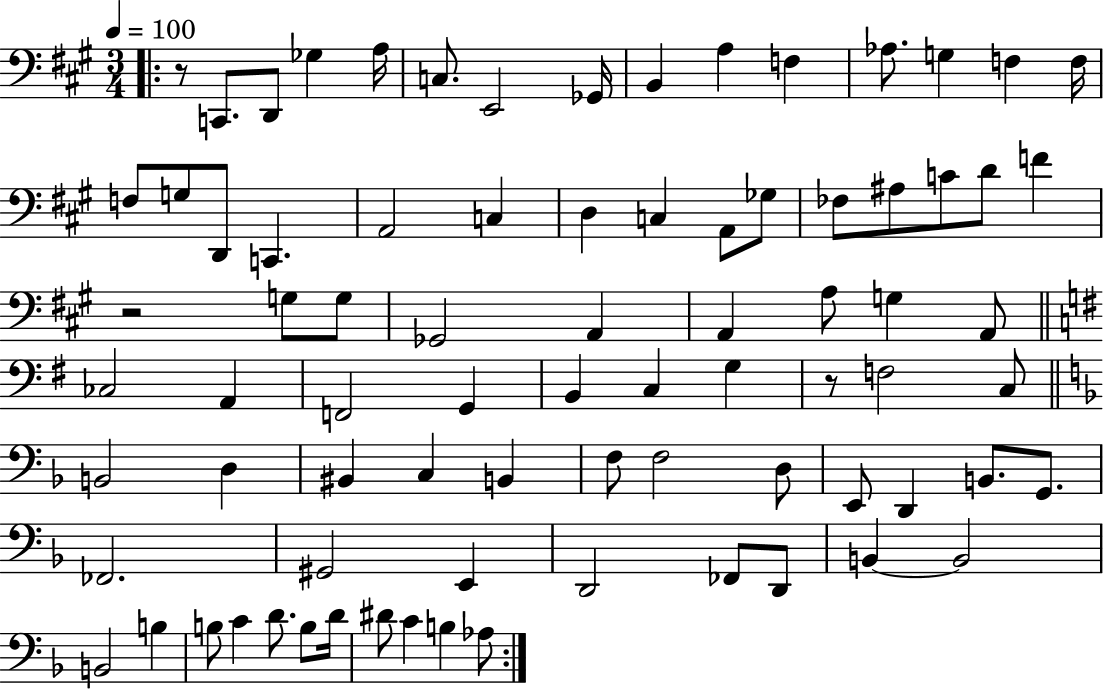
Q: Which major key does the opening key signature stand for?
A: A major